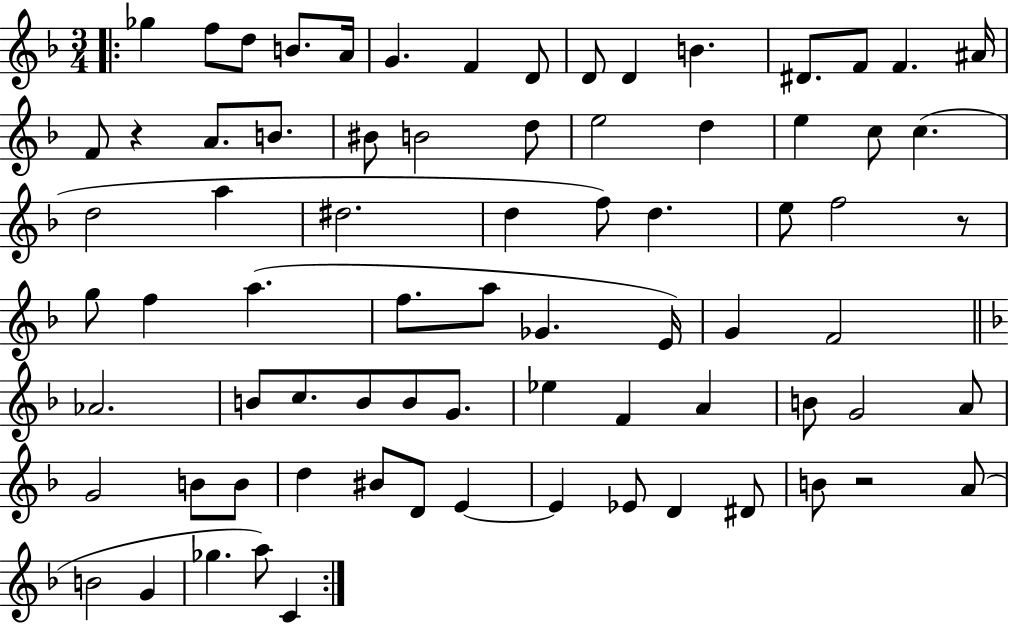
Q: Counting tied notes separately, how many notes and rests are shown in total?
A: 76